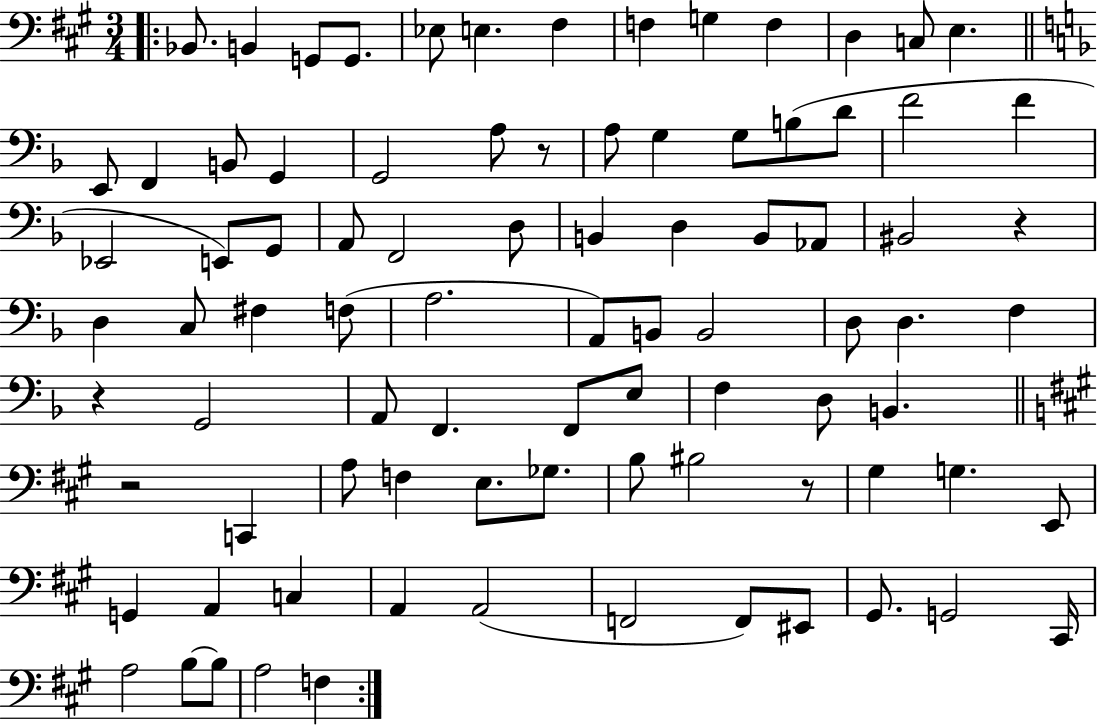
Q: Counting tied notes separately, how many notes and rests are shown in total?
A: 87